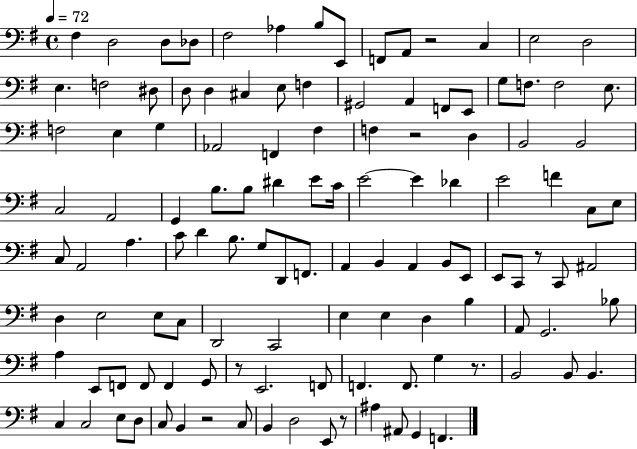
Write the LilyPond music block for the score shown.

{
  \clef bass
  \time 4/4
  \defaultTimeSignature
  \key g \major
  \tempo 4 = 72
  fis4 d2 d8 des8 | fis2 aes4 b8 e,8 | f,8 a,8 r2 c4 | e2 d2 | \break e4. f2 dis8 | d8 d4 cis4 e8 f4 | gis,2 a,4 f,8 e,8 | g8 f8. f2 e8. | \break f2 e4 g4 | aes,2 f,4 fis4 | f4 r2 d4 | b,2 b,2 | \break c2 a,2 | g,4 b8. b8 dis'4 e'8 c'16 | e'2~ e'4 des'4 | e'2 f'4 c8 e8 | \break c8 a,2 a4. | c'8 d'4 b8. g8 d,8 f,8. | a,4 b,4 a,4 b,8 e,8 | e,8 c,8 r8 c,8 ais,2 | \break d4 e2 e8 c8 | d,2 c,2 | e4 e4 d4 b4 | a,8 g,2. bes8 | \break a4 e,8 f,8 f,8 f,4 g,8 | r8 e,2. f,8 | f,4. f,8. g4 r8. | b,2 b,8 b,4. | \break c4 c2 e8 d8 | c8 b,4 r2 c8 | b,4 d2 e,8 r8 | ais4 ais,8 g,4 f,4. | \break \bar "|."
}